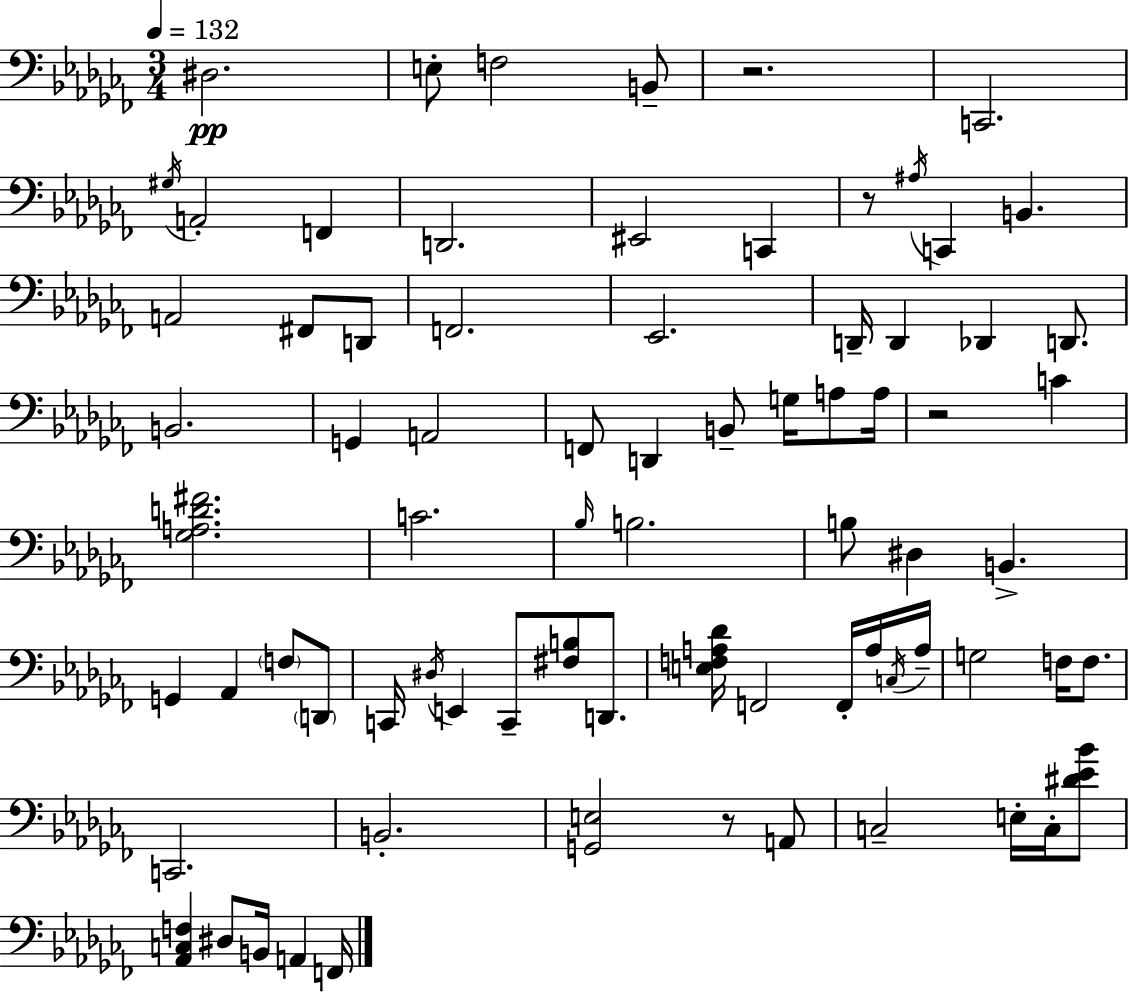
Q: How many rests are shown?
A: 4